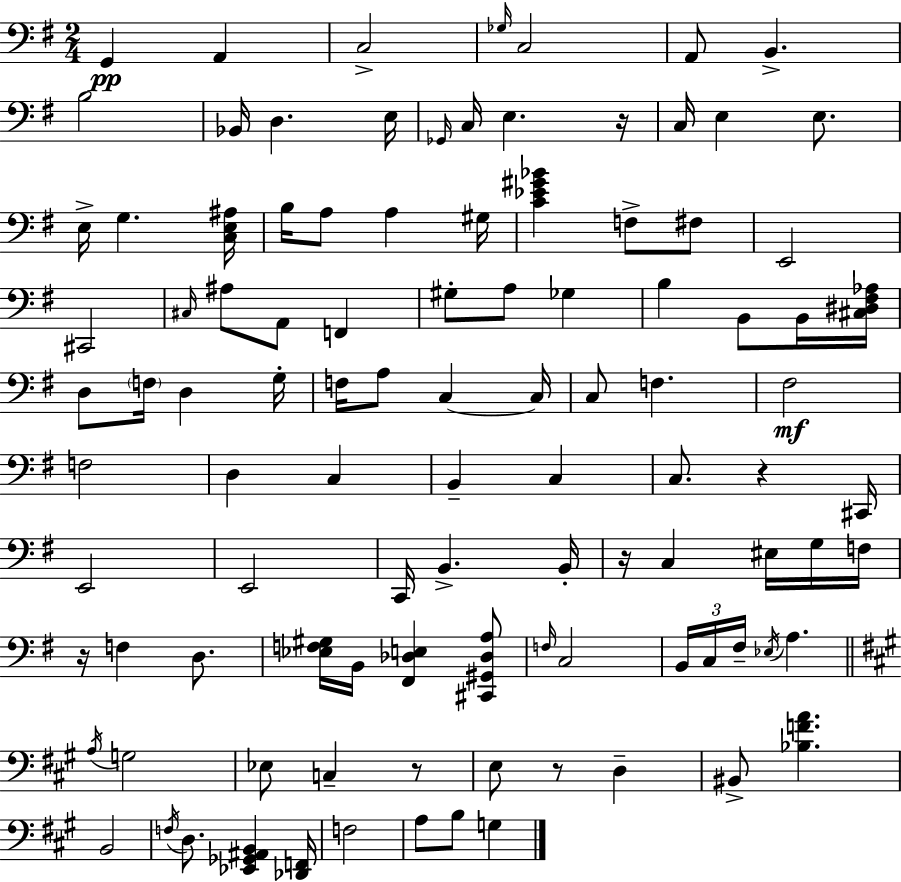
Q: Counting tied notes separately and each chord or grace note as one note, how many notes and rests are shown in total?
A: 103